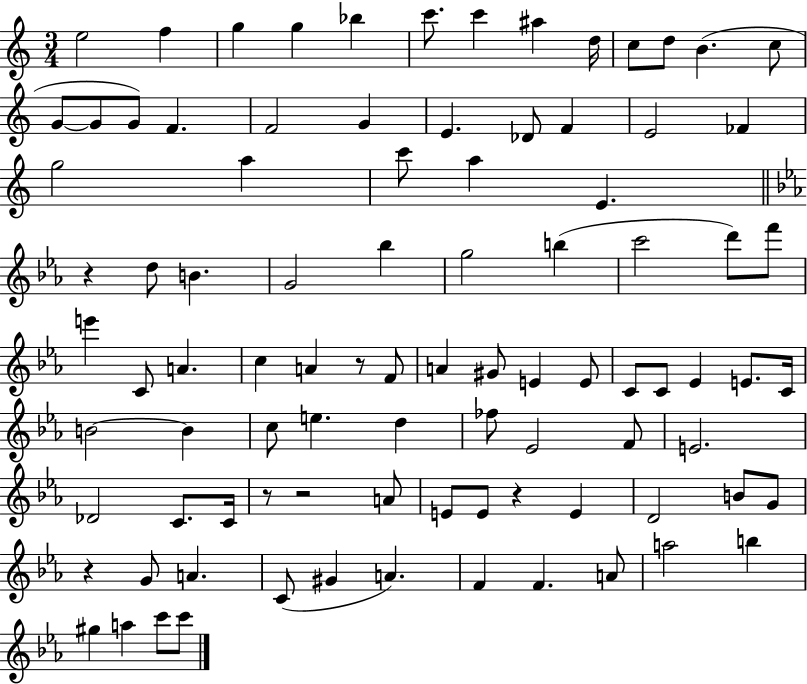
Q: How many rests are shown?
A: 6